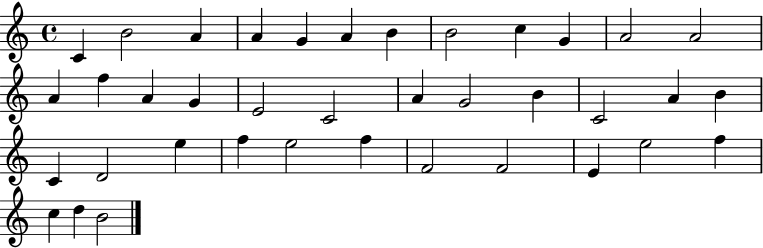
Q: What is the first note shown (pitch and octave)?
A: C4